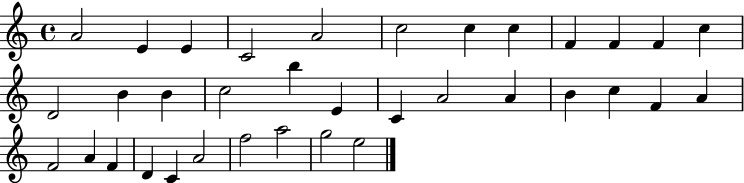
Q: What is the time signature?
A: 4/4